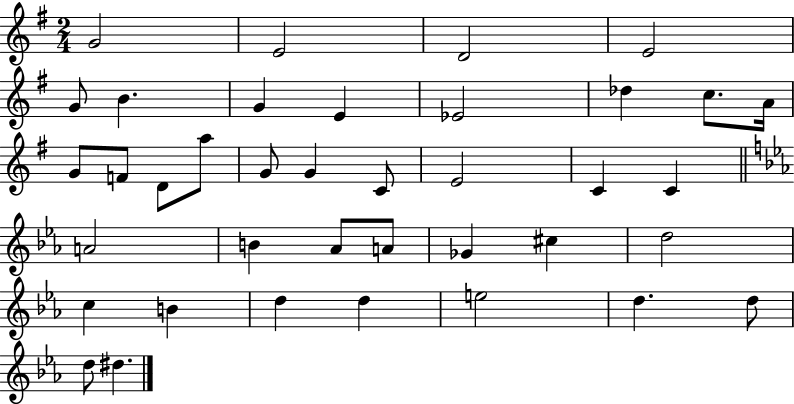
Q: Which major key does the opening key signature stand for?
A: G major